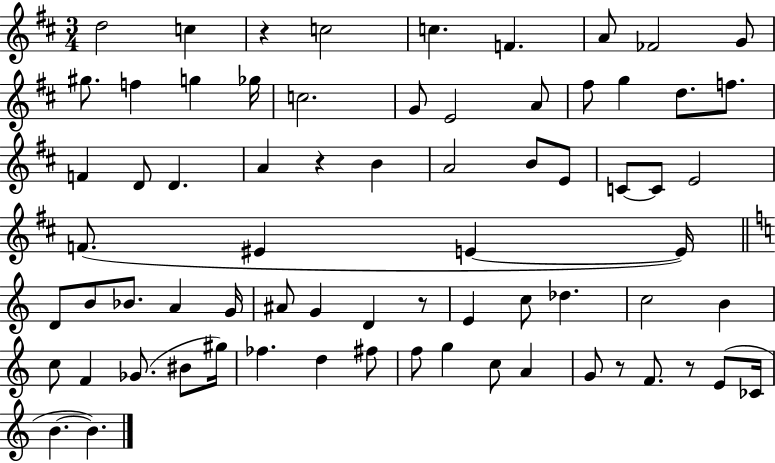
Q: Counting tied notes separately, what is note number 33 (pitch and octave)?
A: E#4